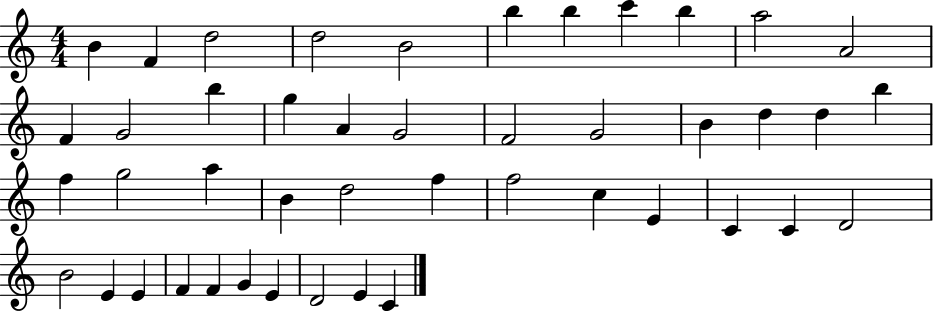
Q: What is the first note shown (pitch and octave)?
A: B4